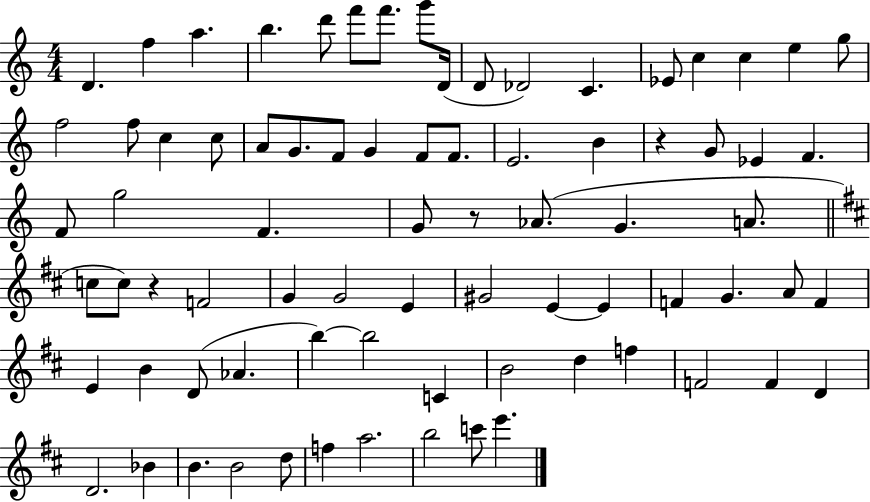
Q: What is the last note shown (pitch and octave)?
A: E6